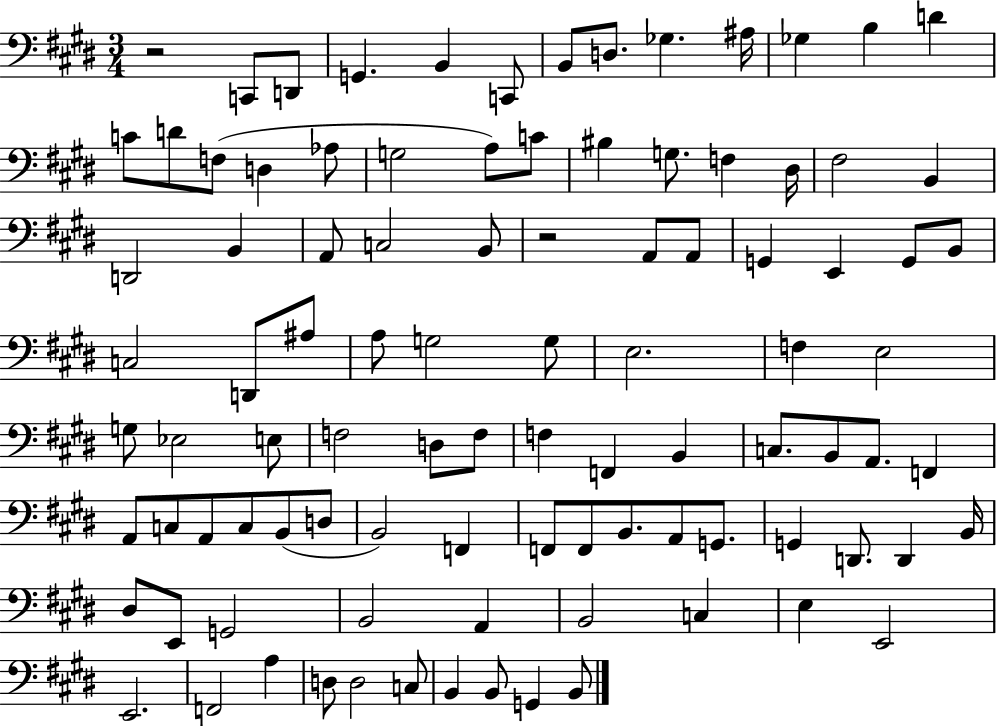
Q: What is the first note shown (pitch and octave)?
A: C2